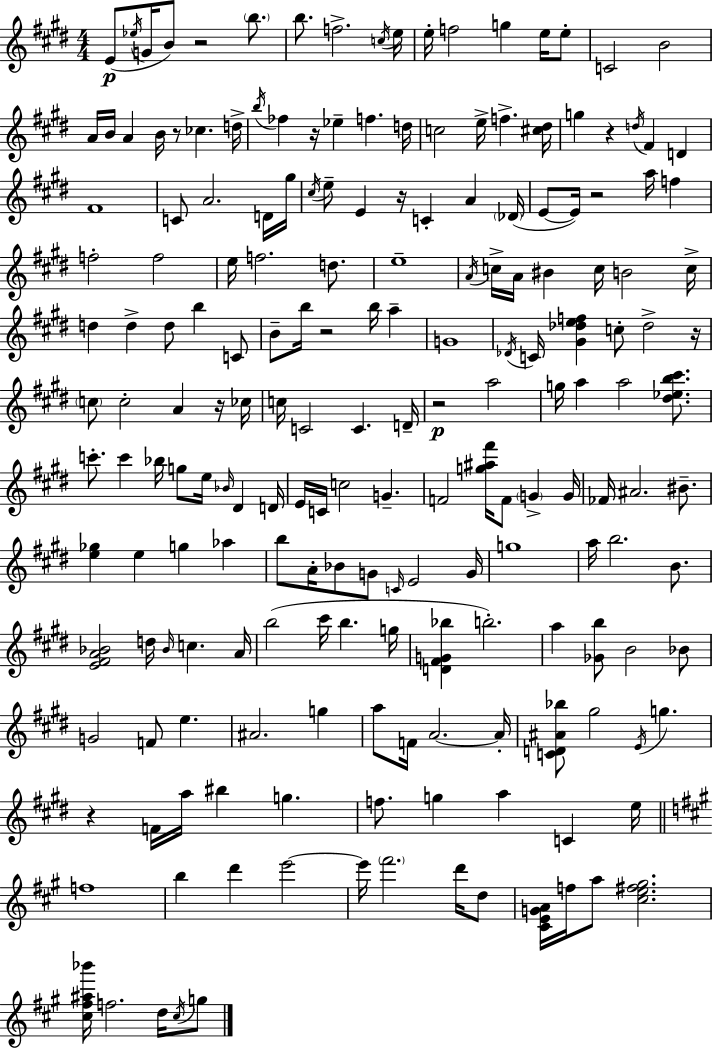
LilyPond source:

{
  \clef treble
  \numericTimeSignature
  \time 4/4
  \key e \major
  e'8(\p \acciaccatura { ees''16 } g'16 b'8) r2 \parenthesize b''8. | b''8. f''2.-> \acciaccatura { c''16 } e''16 | e''16-. f''2 g''4 e''16 e''8-. | c'2 b'2 | \break a'16 b'16 a'4 b'16 r8 ces''4. d''16-> | \acciaccatura { b''16 } fes''4 r16 ees''4-- f''4. d''16 | c''2 e''16-> f''4.-> <cis'' dis''>16 | g''4 r4 \acciaccatura { d''16 } fis'4 d'4 | \break fis'1 | c'8 a'2. d'16 gis''16 | \acciaccatura { cis''16 } e''8-- e'4 r16 c'4-. a'4 \parenthesize des'16( | e'8~ e'16) r2 a''16 f''4 | \break f''2-. f''2 | e''16 f''2. d''8. | e''1-- | \acciaccatura { a'16 } c''16-> a'16 bis'4 c''16 b'2 c''16-> | \break d''4 d''4-> d''8 b''4 c'8 | b'8-- b''16 r2 b''16 a''4-- | g'1 | \acciaccatura { des'16 } c'16 <gis' des'' e'' f''>4 c''8-. des''2-> r16 | \break \parenthesize c''8 c''2-. a'4 r16 ces''16 | c''16 c'2 c'4. d'16-- | r2\p a''2 | g''16 a''4 a''2 <dis'' ees'' b'' cis'''>8. | \break c'''8.-. c'''4 bes''16 g''8 e''16 \grace { bes'16 } dis'4 d'16 | e'16 c'16 c''2 g'4.-- | f'2 <g'' ais'' fis'''>16 f'8 \parenthesize g'4-> g'16 | fes'16 ais'2. bis'8.-- | \break <e'' ges''>4 e''4 g''4 aes''4 | b''8 a'16-. bes'8 g'8 \grace { c'16 } e'2 g'16 | g''1 | a''16 b''2. b'8. | \break <e' fis' a' bes'>2 d''16 \grace { bes'16 } c''4. a'16 | b''2( cis'''16 b''4. g''16 | <d' fis' g' bes''>4 b''2.-.) | a''4 <ges' b''>8 b'2 bes'8 | \break g'2 f'8 e''4. | ais'2. g''4 | a''8 f'16 a'2.~ a'16-. | <c' d' ais' bes''>8 gis''2 \acciaccatura { e'16 } g''4. | \break r4 f'16 a''16 bis''4 g''4. | f''8. g''4 a''4 c'4 e''16 | \bar "||" \break \key a \major f''1 | b''4 d'''4 e'''2~ | e'''16 \parenthesize fis'''2. d'''16 d''8 | <cis' e' g' a'>16 f''16 a''8 <cis'' e'' fis'' gis''>2. | \break <cis'' fis'' ais'' bes'''>16 f''2. d''16 \acciaccatura { cis''16 } g''8 | \bar "|."
}